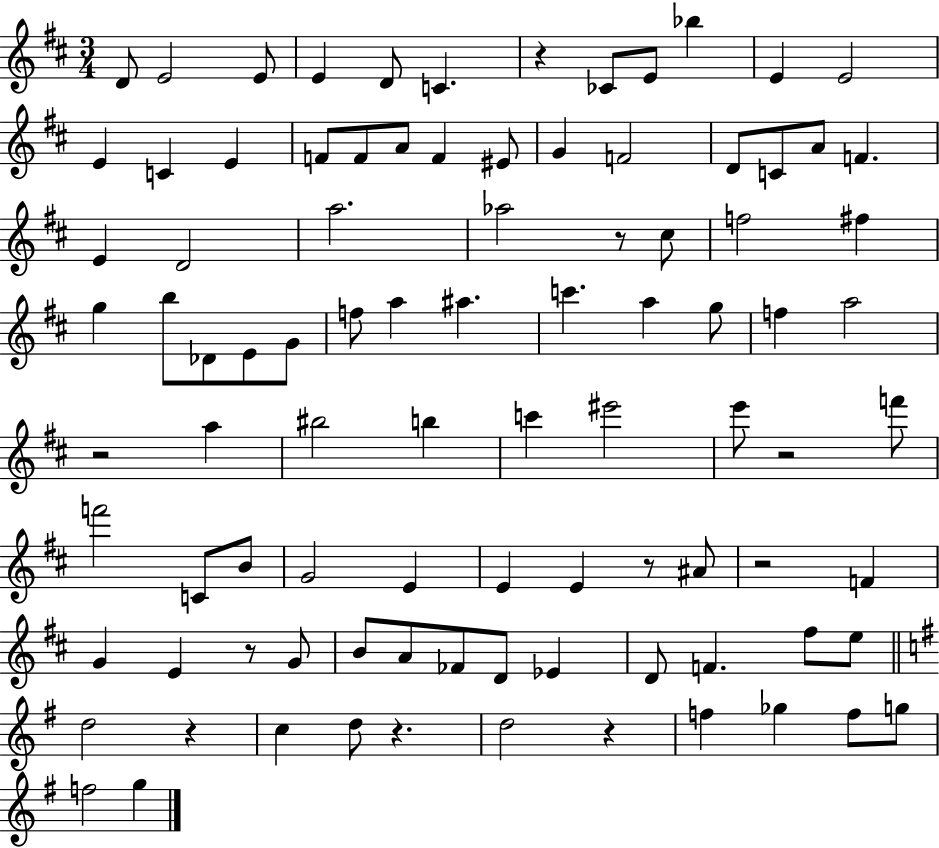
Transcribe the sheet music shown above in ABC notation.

X:1
T:
M:3/4
L:1/8
K:D
D E4 E | E2 D =C3 | z2 _C E _b2 | E2 E4 |
E2 =C2 E2 | =F =F A =F2 ^E | G2 =F4 | D =C A =F3 |
E2 D4 | a6 | _a4 z c | =f4 ^f2 |
g2 b _D E G | =f a2 ^a3 | =c'3 a2 g | =f2 a4 |
z4 a2 | ^b4 =b2 | =c'2 ^e'4 | e' z4 =f' |
=f'4 =C B | G4 E2 | E2 E2 z ^A | z4 =F2 |
G2 E2 z G | B A _F D _E2 | D =F3 ^f e ||
K:Em
d4 z2 | c2 d z3 | d4 z2 | =f2 _g2 =f =g |
=f4 g2 |]